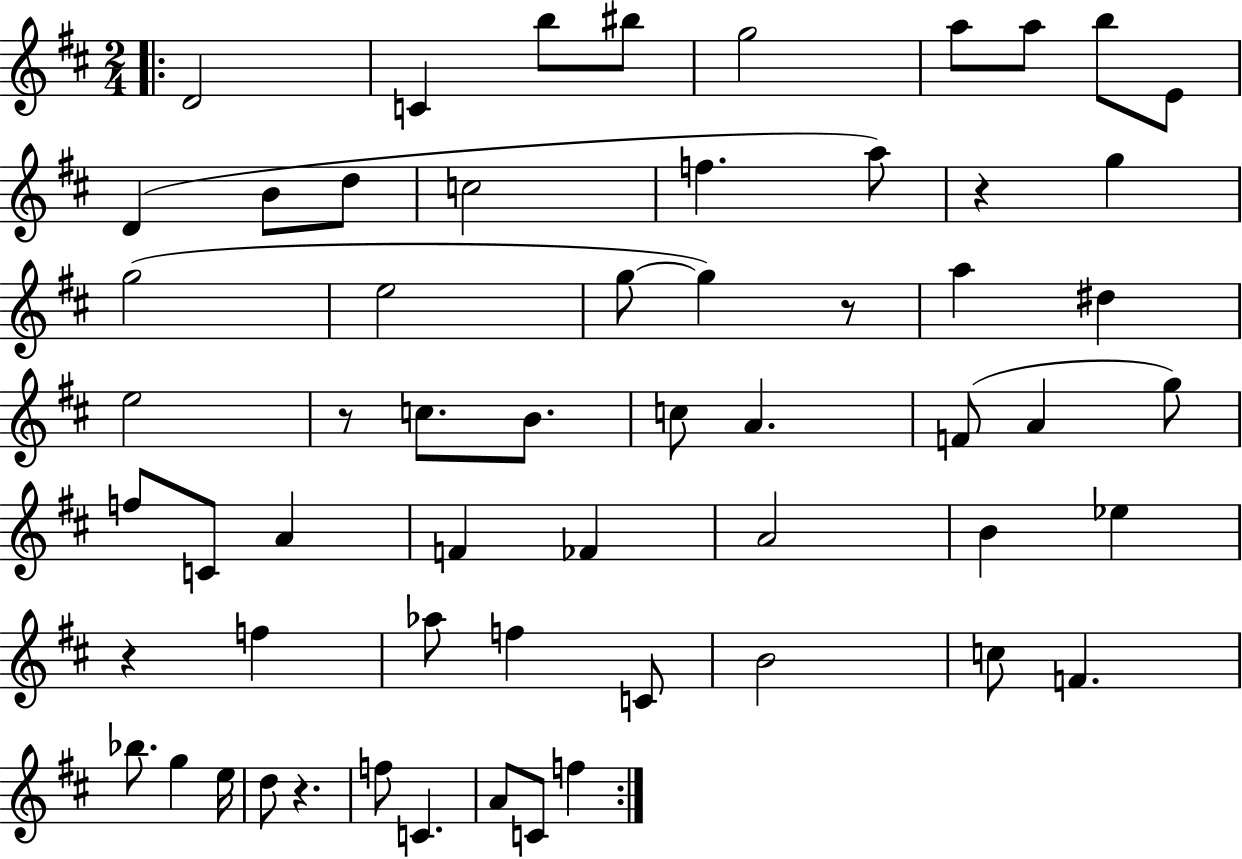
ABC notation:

X:1
T:
M:2/4
L:1/8
K:D
|: D4 | =C2 b ^b | g4 | a a b E |
(D2 B d | =c4 | =f3 a) | z2 g2 |
(g4 | e4 | g- g2) z | a2 ^d2 |
e4 | z =c3/2 B3/2 | =c A3 | (=F A2 g) |
=f =C A2 | =F2 _F2 | A4 | B2 _e2 |
z2 =f2 | _a =f2 =C | B4 | =c =F3 |
_b3/2 g2 e/2 | d z3 | =f =C3 | A =C =f2 :|